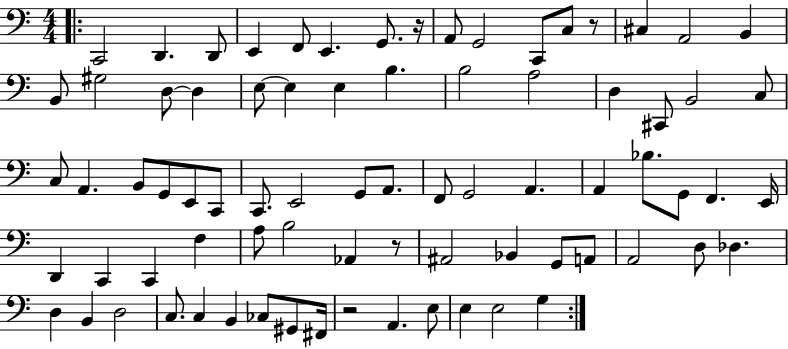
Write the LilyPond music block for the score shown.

{
  \clef bass
  \numericTimeSignature
  \time 4/4
  \key c \major
  \repeat volta 2 { \bar ".|:" c,2 d,4. d,8 | e,4 f,8 e,4. g,8. r16 | a,8 g,2 c,8 c8 r8 | cis4 a,2 b,4 | \break b,8 gis2 d8~ d4 | e8~ e4 e4 b4. | b2 a2 | d4 cis,8 b,2 c8 | \break c8 a,4. b,8 g,8 e,8 c,8 | c,8. e,2 g,8 a,8. | f,8 g,2 a,4. | a,4 bes8. g,8 f,4. e,16 | \break d,4 c,4 c,4 f4 | a8 b2 aes,4 r8 | ais,2 bes,4 g,8 a,8 | a,2 d8 des4. | \break d4 b,4 d2 | c8. c4 b,4 ces8 gis,8 fis,16 | r2 a,4. e8 | e4 e2 g4 | \break }
}